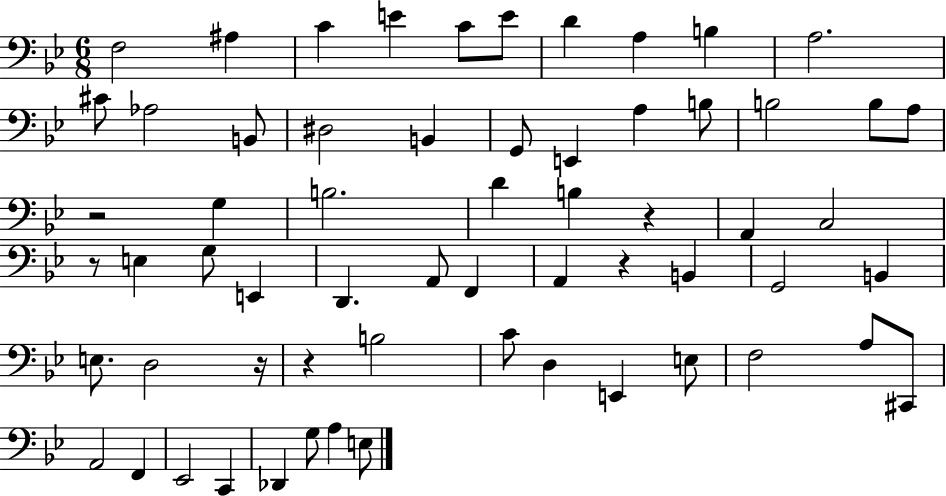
F3/h A#3/q C4/q E4/q C4/e E4/e D4/q A3/q B3/q A3/h. C#4/e Ab3/h B2/e D#3/h B2/q G2/e E2/q A3/q B3/e B3/h B3/e A3/e R/h G3/q B3/h. D4/q B3/q R/q A2/q C3/h R/e E3/q G3/e E2/q D2/q. A2/e F2/q A2/q R/q B2/q G2/h B2/q E3/e. D3/h R/s R/q B3/h C4/e D3/q E2/q E3/e F3/h A3/e C#2/e A2/h F2/q Eb2/h C2/q Db2/q G3/e A3/q E3/e